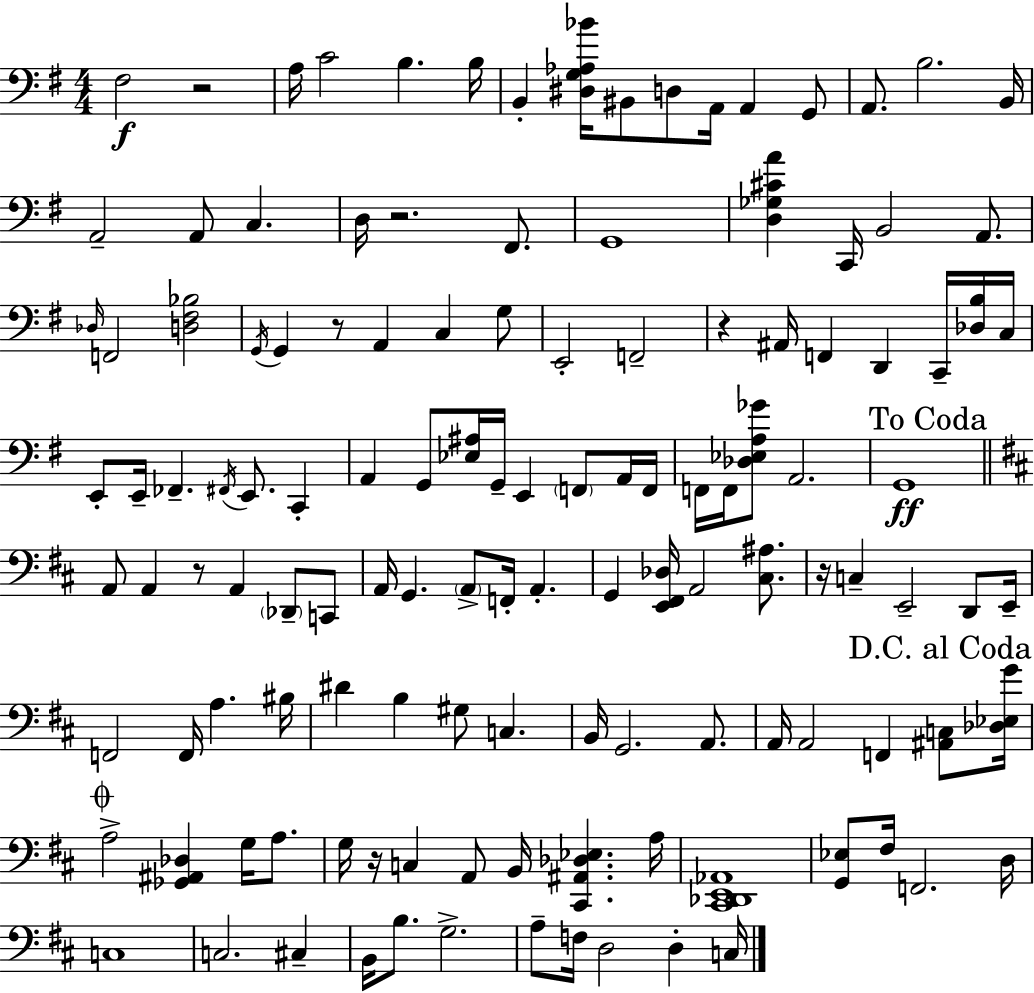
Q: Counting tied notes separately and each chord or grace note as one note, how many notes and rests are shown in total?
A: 127